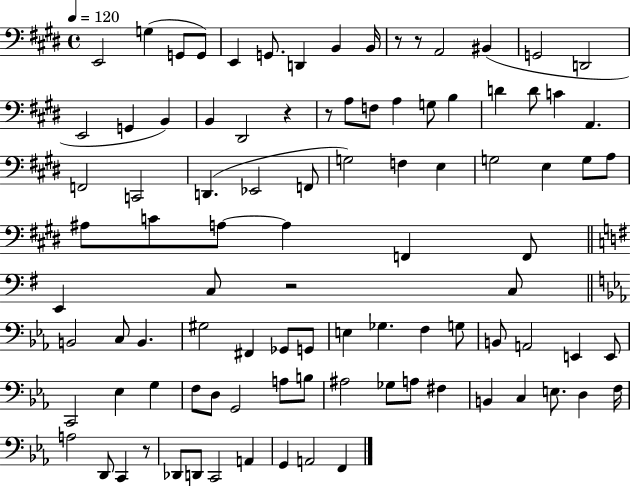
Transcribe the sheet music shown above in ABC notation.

X:1
T:
M:C
L:1/8
Q:1/4=120
K:E clef=bass
E,,4 (=G,2 =G,, =G,,) | E,,2 =G,,3/2 =D,,2 B,,2 B,,/2 | z z A,,4 (^B,,2 | =G,,4 =D,,4 |
E,,4 =G,,2 B,,2) | B,,2 D,,4 z2 | z A, =F, A,2 =G, B,2 | =D2 =D =C2 A,,3 |
=F,,4 =C,,4 | (=D,,3 _E,,4 =F,, | =G,4) =F,2 E,2 | =G,4 E,2 =G, A, |
^A, =C =A,- =A,2 =F,,2 =F,, ||
K:G clef=bass
E,,2 C, z4 C, ||
K:Cm clef=bass
=B,,4 C, =B,,3 | ^G,4 ^F,,2 _G,, =G,, | =E,2 _G,3 F,2 =G, | =B,, =A,,4 =E,,2 =E,, |
C,,4 E,2 G,2 | F, D, G,,4 =A, =B, | ^A,4 _G, =A, ^F,2 | =B,,2 C,2 =E,3/2 D,2 F,/2 |
=A,4 D,, C,,2 z | _D,, =D,, C,,4 =A,,2 | G,,2 =A,,4 F,,2 |]